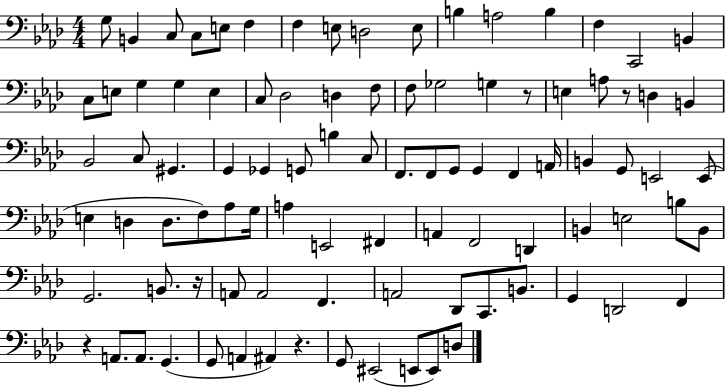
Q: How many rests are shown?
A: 5